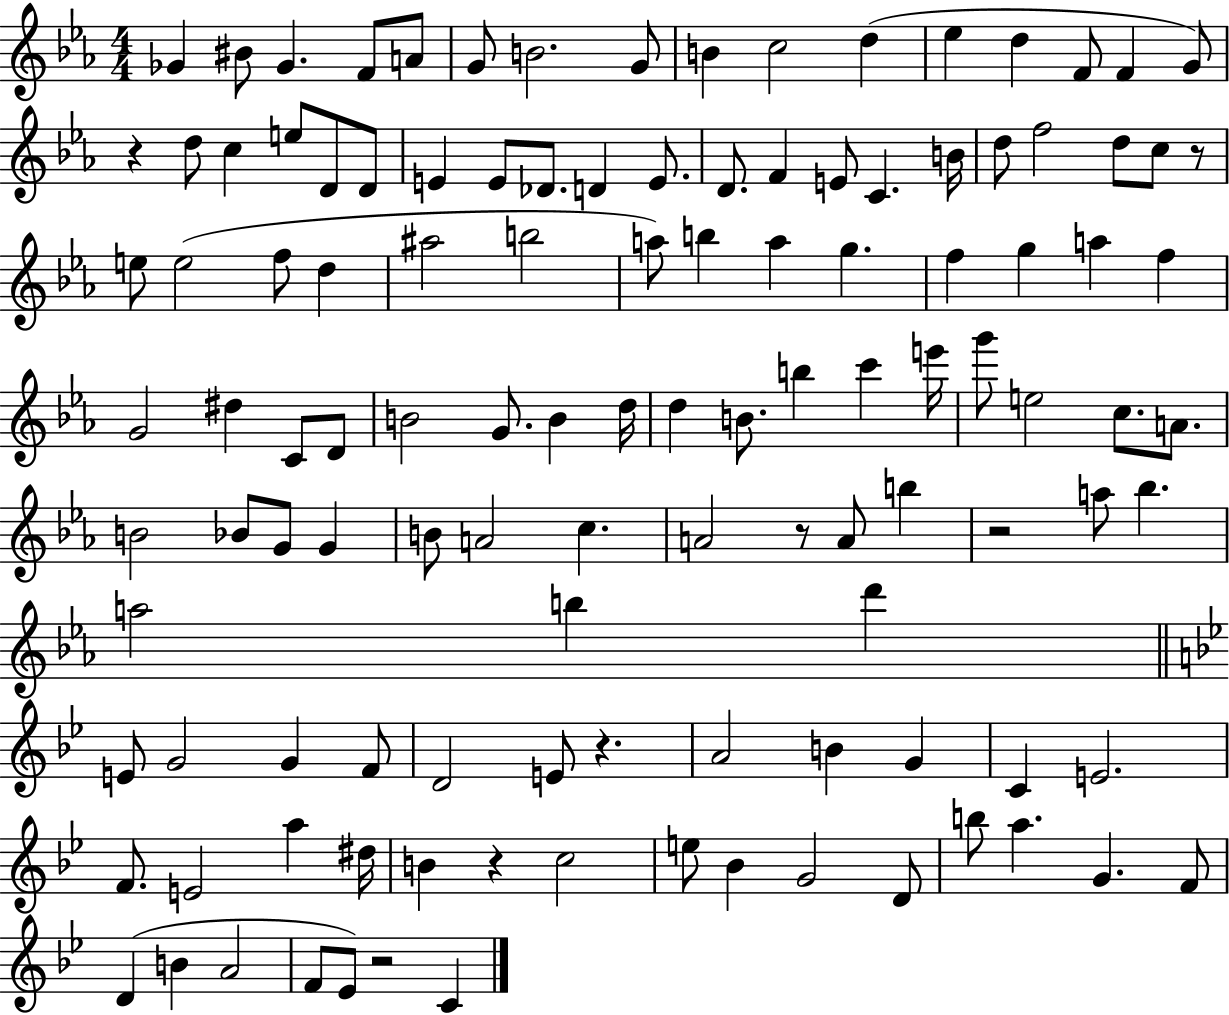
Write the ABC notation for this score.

X:1
T:
M:4/4
L:1/8
K:Eb
_G2 ^B _G3 F =A | G =B6 G | =B2 c4 (d2 | e2 d2 F F2 G) |
z2 d c2 =e D D | =E2 =E _D3/2 =D2 =E3/2 | D3/2 F2 =E C3 =B/2 | d f4 d c z |
=e (=e4 f d2 | ^a4 =b4 | =a) =b2 =a2 g3 | f2 g2 =a2 f2 |
G4 ^d2 C =D | =B4 G3/2 =B2 d/2 | d2 =B3/2 =b2 c'2 =e'/2 | g' =e4 c3/2 =A3/2 |
=B4 _B G G2 | =B =A4 c3 | =A4 z =A =b2 | z4 =a b3 |
=a4 =b2 d'2 ||
K:Bb
=E G4 G2 F | D4 =E z3 | A4 =B2 G2 | C2 =E6 |
F3/2 =E4 a2 ^d/2 | =B2 z2 c4 | =e B2 G4 D | =b a3 G3 F |
(D2 =B2 A4 | F E) z4 C2 |]